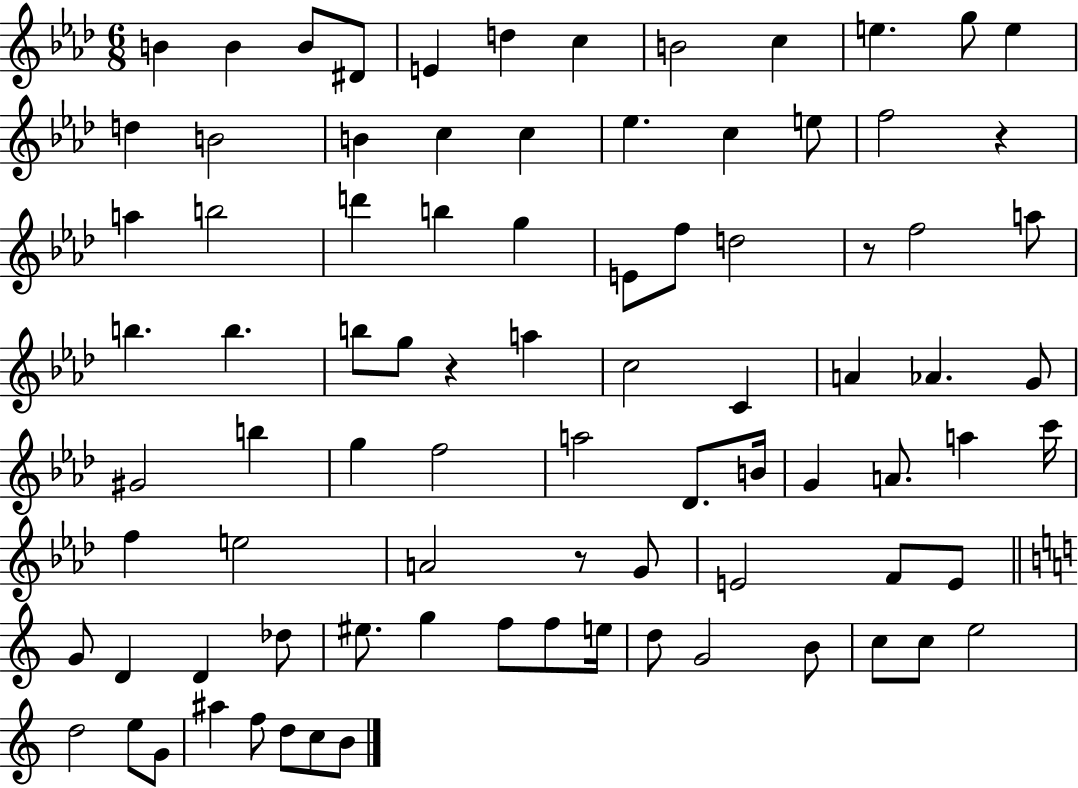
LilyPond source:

{
  \clef treble
  \numericTimeSignature
  \time 6/8
  \key aes \major
  b'4 b'4 b'8 dis'8 | e'4 d''4 c''4 | b'2 c''4 | e''4. g''8 e''4 | \break d''4 b'2 | b'4 c''4 c''4 | ees''4. c''4 e''8 | f''2 r4 | \break a''4 b''2 | d'''4 b''4 g''4 | e'8 f''8 d''2 | r8 f''2 a''8 | \break b''4. b''4. | b''8 g''8 r4 a''4 | c''2 c'4 | a'4 aes'4. g'8 | \break gis'2 b''4 | g''4 f''2 | a''2 des'8. b'16 | g'4 a'8. a''4 c'''16 | \break f''4 e''2 | a'2 r8 g'8 | e'2 f'8 e'8 | \bar "||" \break \key a \minor g'8 d'4 d'4 des''8 | eis''8. g''4 f''8 f''8 e''16 | d''8 g'2 b'8 | c''8 c''8 e''2 | \break d''2 e''8 g'8 | ais''4 f''8 d''8 c''8 b'8 | \bar "|."
}